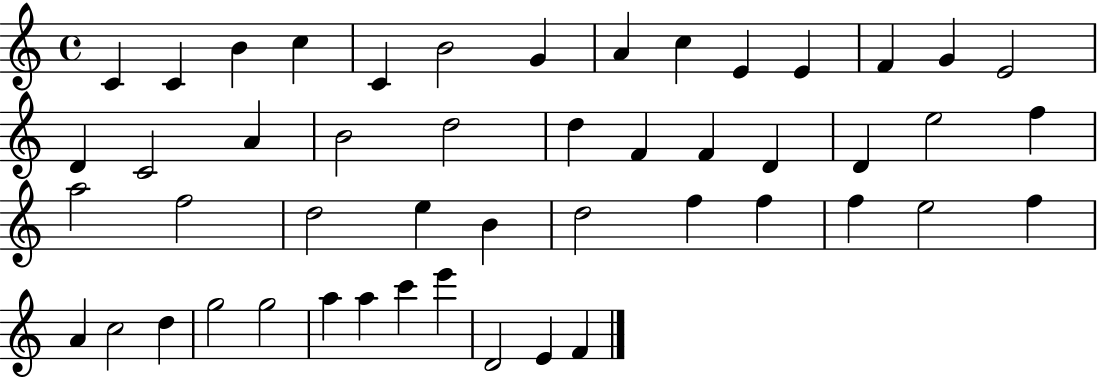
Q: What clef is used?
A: treble